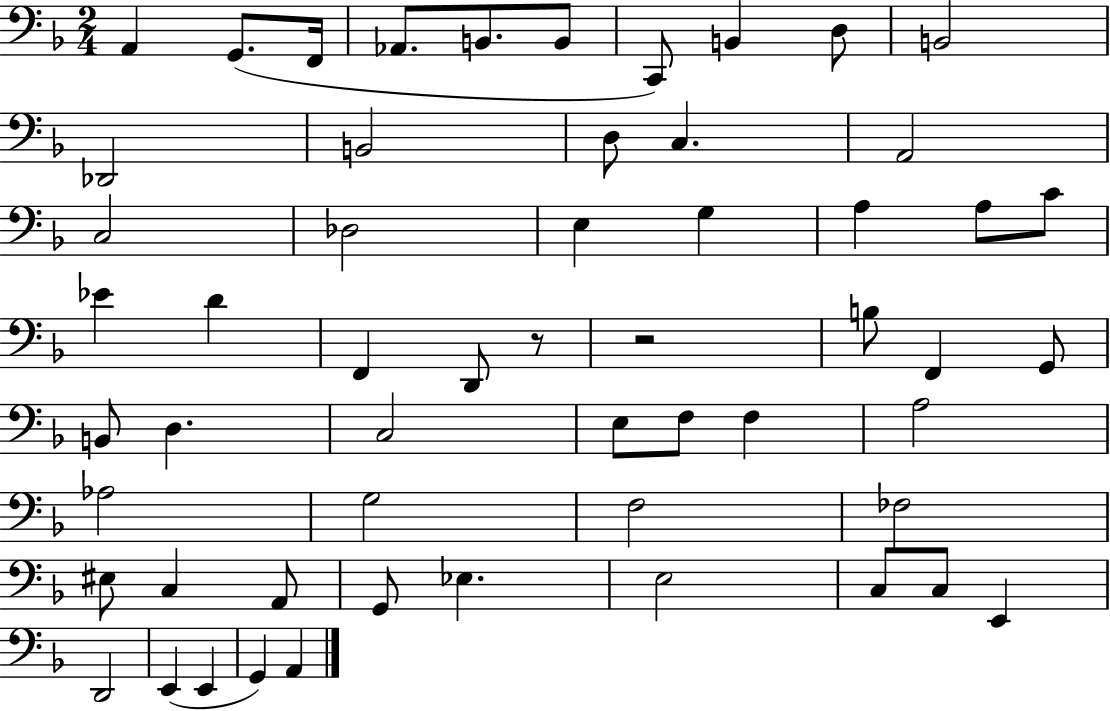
{
  \clef bass
  \numericTimeSignature
  \time 2/4
  \key f \major
  a,4 g,8.( f,16 | aes,8. b,8. b,8 | c,8) b,4 d8 | b,2 | \break des,2 | b,2 | d8 c4. | a,2 | \break c2 | des2 | e4 g4 | a4 a8 c'8 | \break ees'4 d'4 | f,4 d,8 r8 | r2 | b8 f,4 g,8 | \break b,8 d4. | c2 | e8 f8 f4 | a2 | \break aes2 | g2 | f2 | fes2 | \break eis8 c4 a,8 | g,8 ees4. | e2 | c8 c8 e,4 | \break d,2 | e,4( e,4 | g,4) a,4 | \bar "|."
}